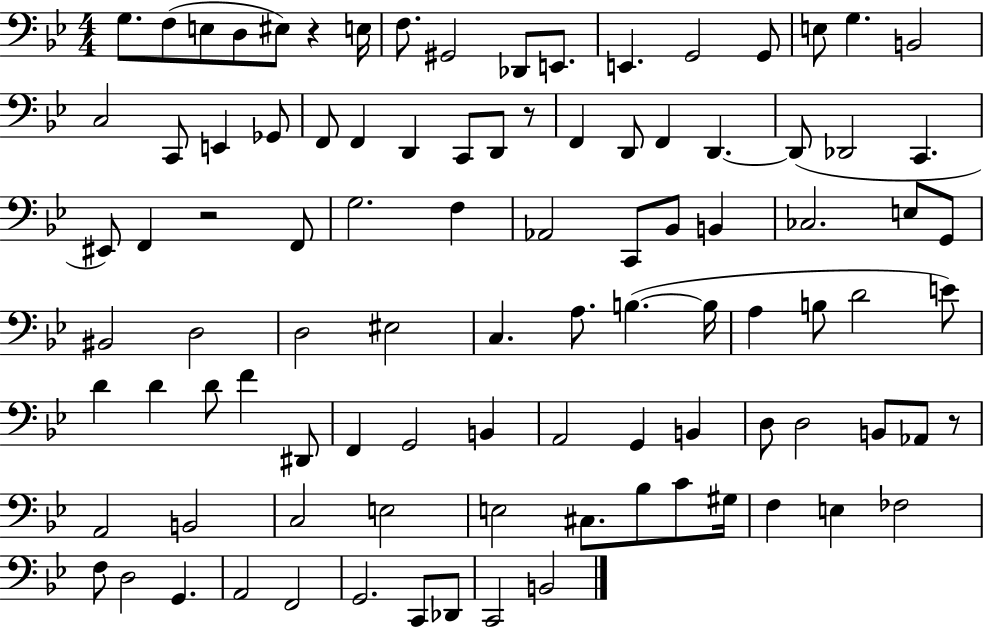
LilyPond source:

{
  \clef bass
  \numericTimeSignature
  \time 4/4
  \key bes \major
  g8. f8( e8 d8 eis8) r4 e16 | f8. gis,2 des,8 e,8. | e,4. g,2 g,8 | e8 g4. b,2 | \break c2 c,8 e,4 ges,8 | f,8 f,4 d,4 c,8 d,8 r8 | f,4 d,8 f,4 d,4.~ | d,8( des,2 c,4. | \break eis,8) f,4 r2 f,8 | g2. f4 | aes,2 c,8 bes,8 b,4 | ces2. e8 g,8 | \break bis,2 d2 | d2 eis2 | c4. a8. b4.~( b16 | a4 b8 d'2 e'8) | \break d'4 d'4 d'8 f'4 dis,8 | f,4 g,2 b,4 | a,2 g,4 b,4 | d8 d2 b,8 aes,8 r8 | \break a,2 b,2 | c2 e2 | e2 cis8. bes8 c'8 gis16 | f4 e4 fes2 | \break f8 d2 g,4. | a,2 f,2 | g,2. c,8 des,8 | c,2 b,2 | \break \bar "|."
}